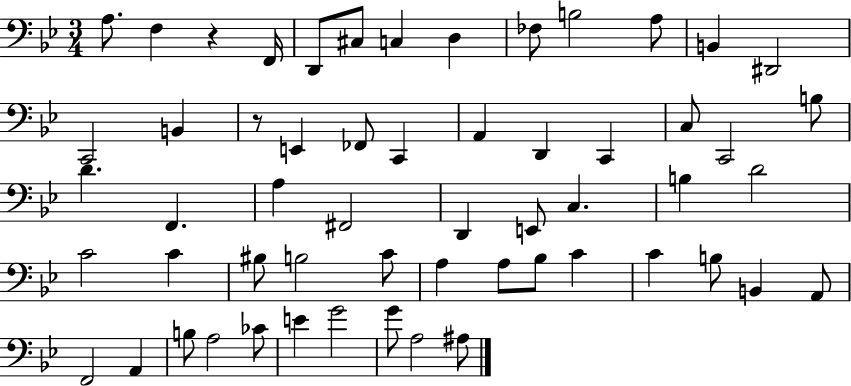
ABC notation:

X:1
T:
M:3/4
L:1/8
K:Bb clef=bass
A,3/2 F,2 z2 F,,/2 | D,, ^C, =C,2 D,2 | _F, =B,4 A, | =B,,2 ^D,,4 |
C,,4 =B,,2 | z =E,,2 _F,, C,,2 | A,,2 D,,2 C,,2 | C, C,,4 =B, |
D3 F,,3 | A,2 ^F,,4 | D,,2 =E,, C,3 | =B,2 D4 |
C4 C2 | ^B, =B,4 C | A,2 A, B, C2 | C2 =B, =B,,2 A,, |
F,,4 A,,2 | =B, A,4 _C | =E2 G4 | G A,4 ^A, |]